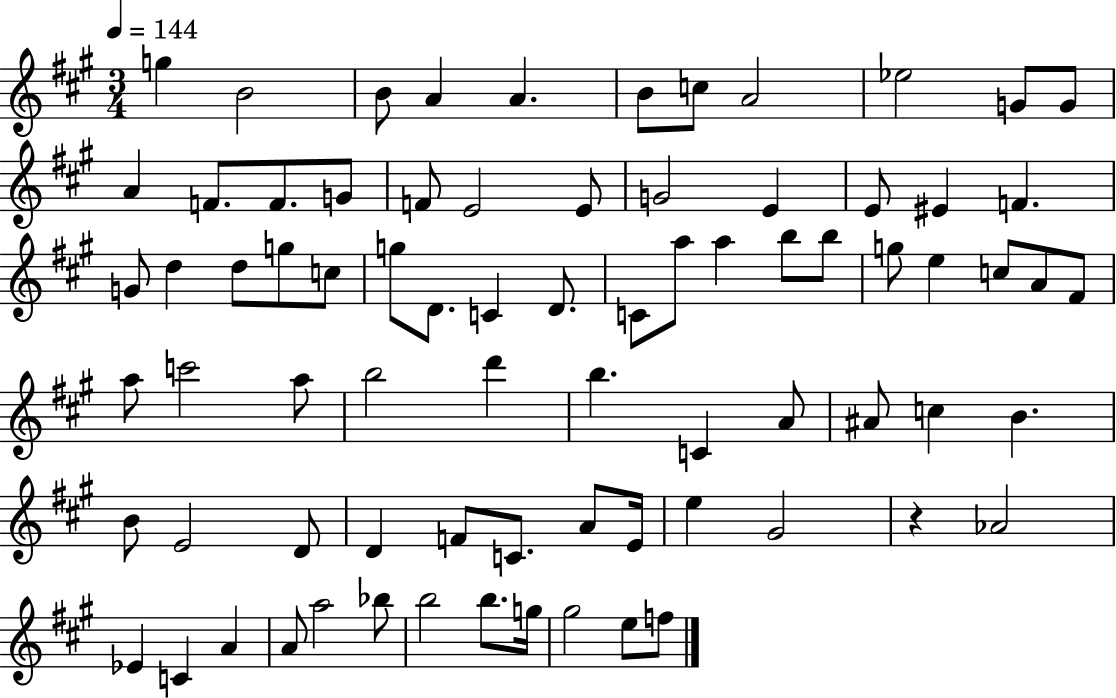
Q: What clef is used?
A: treble